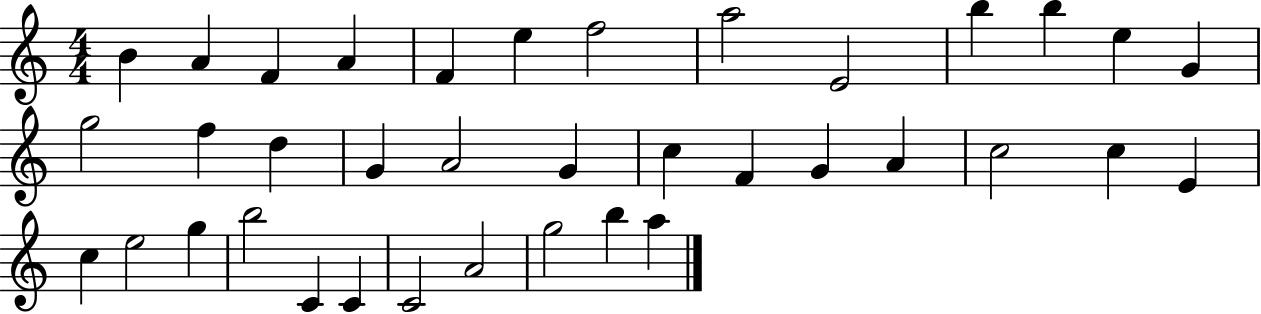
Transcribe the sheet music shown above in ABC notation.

X:1
T:
M:4/4
L:1/8
K:C
B2 A2 F2 A2 | F2 e2 f4 | a4 E4 | b2 b2 e2 G2 |
g4 f2 d2 | G2 A4 G2 | c2 F2 G2 A2 | c4 c2 E2 |
c2 e4 g2 | b4 C2 C2 | C4 A4 | g4 b2 a2 |]